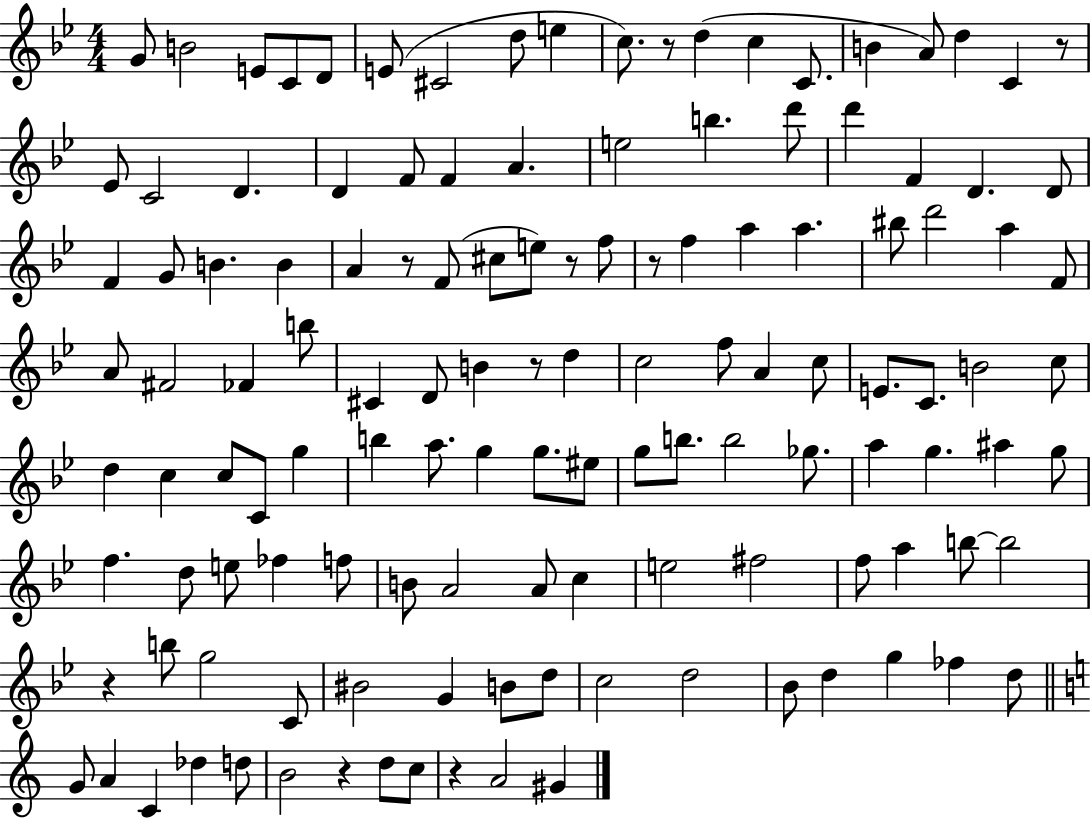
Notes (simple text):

G4/e B4/h E4/e C4/e D4/e E4/e C#4/h D5/e E5/q C5/e. R/e D5/q C5/q C4/e. B4/q A4/e D5/q C4/q R/e Eb4/e C4/h D4/q. D4/q F4/e F4/q A4/q. E5/h B5/q. D6/e D6/q F4/q D4/q. D4/e F4/q G4/e B4/q. B4/q A4/q R/e F4/e C#5/e E5/e R/e F5/e R/e F5/q A5/q A5/q. B#5/e D6/h A5/q F4/e A4/e F#4/h Fb4/q B5/e C#4/q D4/e B4/q R/e D5/q C5/h F5/e A4/q C5/e E4/e. C4/e. B4/h C5/e D5/q C5/q C5/e C4/e G5/q B5/q A5/e. G5/q G5/e. E#5/e G5/e B5/e. B5/h Gb5/e. A5/q G5/q. A#5/q G5/e F5/q. D5/e E5/e Fb5/q F5/e B4/e A4/h A4/e C5/q E5/h F#5/h F5/e A5/q B5/e B5/h R/q B5/e G5/h C4/e B#4/h G4/q B4/e D5/e C5/h D5/h Bb4/e D5/q G5/q Fb5/q D5/e G4/e A4/q C4/q Db5/q D5/e B4/h R/q D5/e C5/e R/q A4/h G#4/q